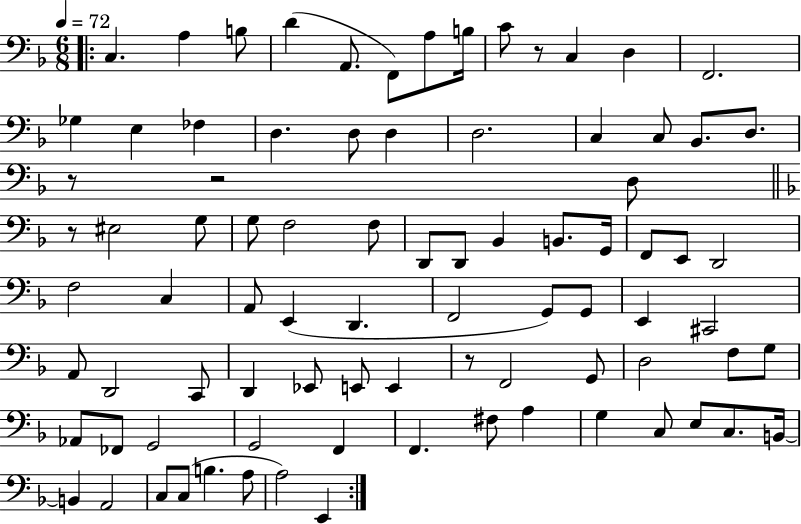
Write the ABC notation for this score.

X:1
T:
M:6/8
L:1/8
Q:1/4=72
K:F clef=bass
|: C,3 A,2 =B, | (D2 A,,3/2 F,,) A, =B,/2 | C z C,2 D,2 | F,,6 |
_G,2 E,2 _F,2 | D,3 D, D,2 | D,6 | C,2 C, B,,3/2 D,3/2 |
z z4 D, ||
K:Dm clef=bass
z ^E,4 G, | G, F,4 F, | D,, D,, B,,2 =B,,3/2 G,,/2 | F,, E,, D,,4 |
F,4 C,2 | A,, (E,,2 D,,3 | F,,4 G,,) G,, | E,,2 ^C,,4 |
A,, D,,4 C,, | D,,2 _E,, =E,, =E,,2 | z F,,4 G,, | D,4 F, G, |
_A,, _F,, G,,4 | G,,4 F,,2 | F,,3 ^F, A,2 | G,2 C, E, C,3/2 =B,,/2- |
=B,,2 A,,4 | C, (C, =B,3 A, | A,4) E,,2 :|